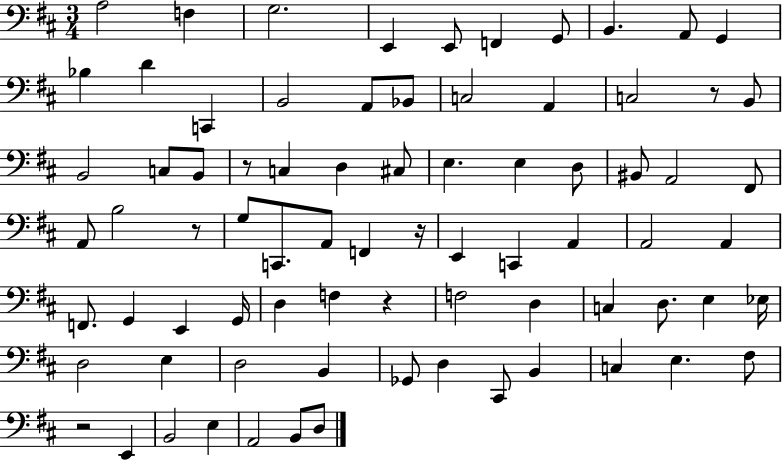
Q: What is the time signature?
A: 3/4